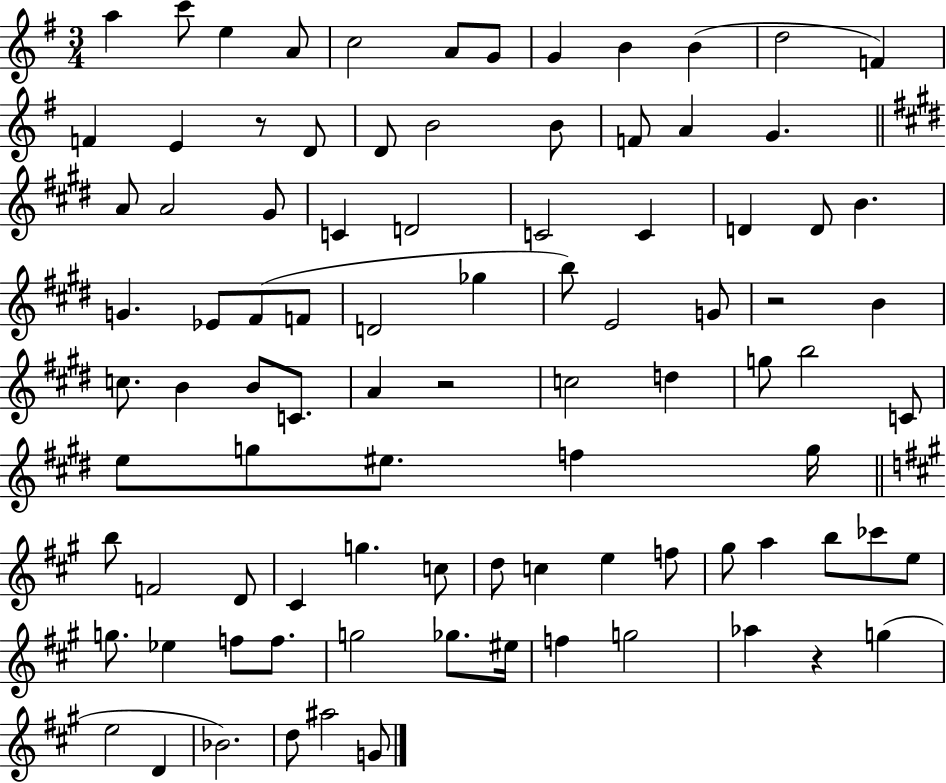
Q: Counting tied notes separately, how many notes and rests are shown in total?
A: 92